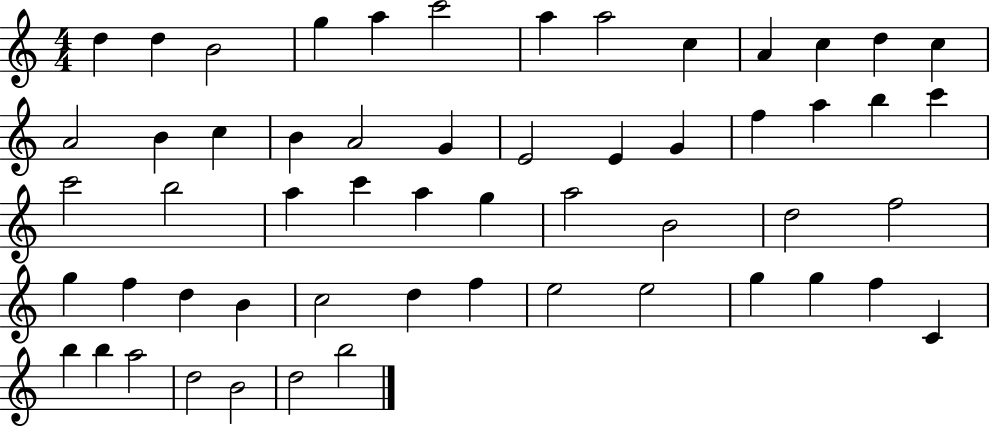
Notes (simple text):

D5/q D5/q B4/h G5/q A5/q C6/h A5/q A5/h C5/q A4/q C5/q D5/q C5/q A4/h B4/q C5/q B4/q A4/h G4/q E4/h E4/q G4/q F5/q A5/q B5/q C6/q C6/h B5/h A5/q C6/q A5/q G5/q A5/h B4/h D5/h F5/h G5/q F5/q D5/q B4/q C5/h D5/q F5/q E5/h E5/h G5/q G5/q F5/q C4/q B5/q B5/q A5/h D5/h B4/h D5/h B5/h